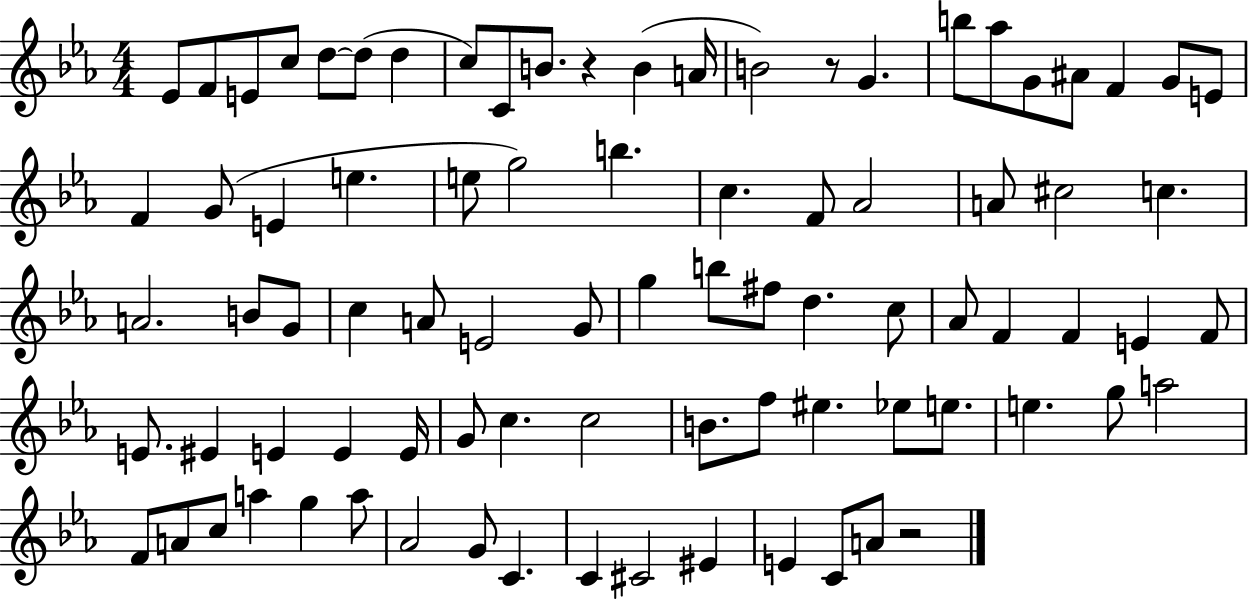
X:1
T:
M:4/4
L:1/8
K:Eb
E F =E c d- (d d2 | c) C =B3/2 z2 (=B2 =A/2 | =B4) z G3 | =b a G ^A F2 G =E |
F2 (G =E2 =e3 | =e g4) =b3 | c3 F A4 | =A ^c4 =c3 |
=A6 =B G | c2 =A =E4 G | g2 =b ^f d3 c | A F2 F2 =E2 F |
=E3/2 ^E2 =E2 =E2 =E/2 | G c3 c4 | =B3/2 f ^e3 _e =e3/2 | =e3 g =a4 |
F =A c =a2 g2 =a | A4 G C3 | C2 ^C4 ^E2 | =E2 C =A z4 |]